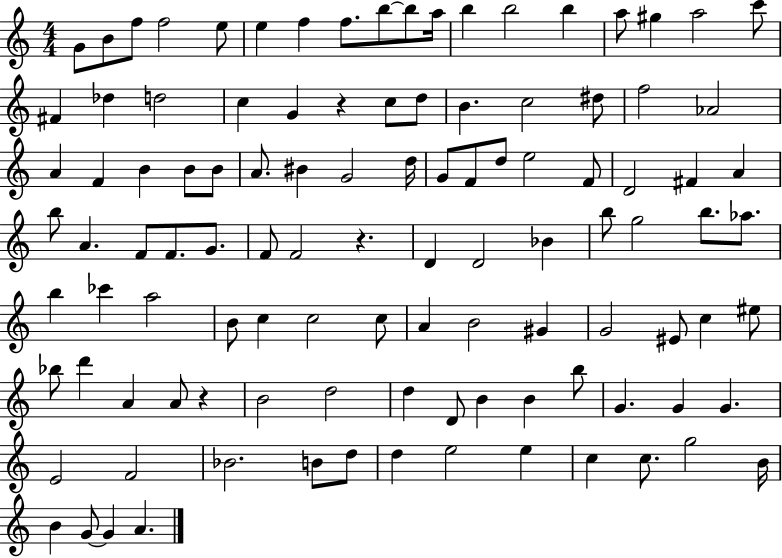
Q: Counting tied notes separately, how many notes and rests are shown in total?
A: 108